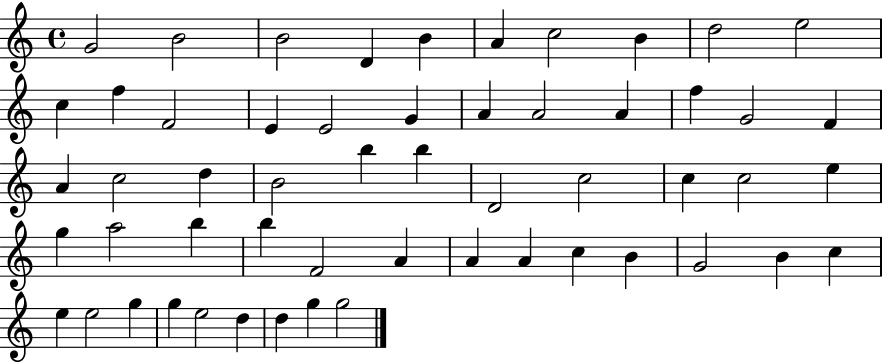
{
  \clef treble
  \time 4/4
  \defaultTimeSignature
  \key c \major
  g'2 b'2 | b'2 d'4 b'4 | a'4 c''2 b'4 | d''2 e''2 | \break c''4 f''4 f'2 | e'4 e'2 g'4 | a'4 a'2 a'4 | f''4 g'2 f'4 | \break a'4 c''2 d''4 | b'2 b''4 b''4 | d'2 c''2 | c''4 c''2 e''4 | \break g''4 a''2 b''4 | b''4 f'2 a'4 | a'4 a'4 c''4 b'4 | g'2 b'4 c''4 | \break e''4 e''2 g''4 | g''4 e''2 d''4 | d''4 g''4 g''2 | \bar "|."
}